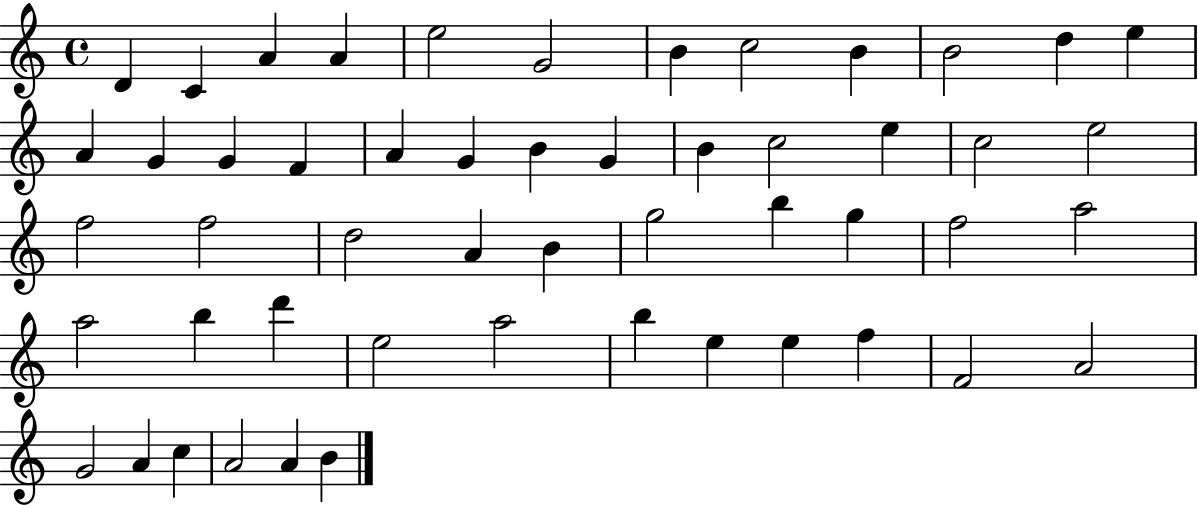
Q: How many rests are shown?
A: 0